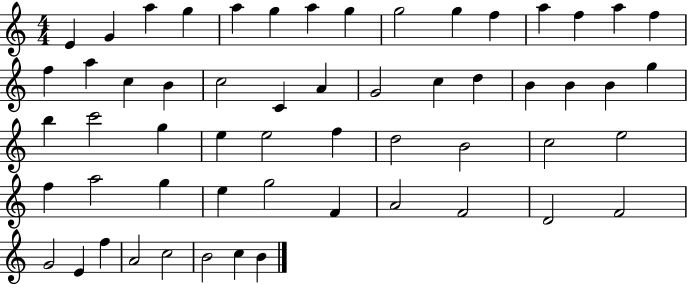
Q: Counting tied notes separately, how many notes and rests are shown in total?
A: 57